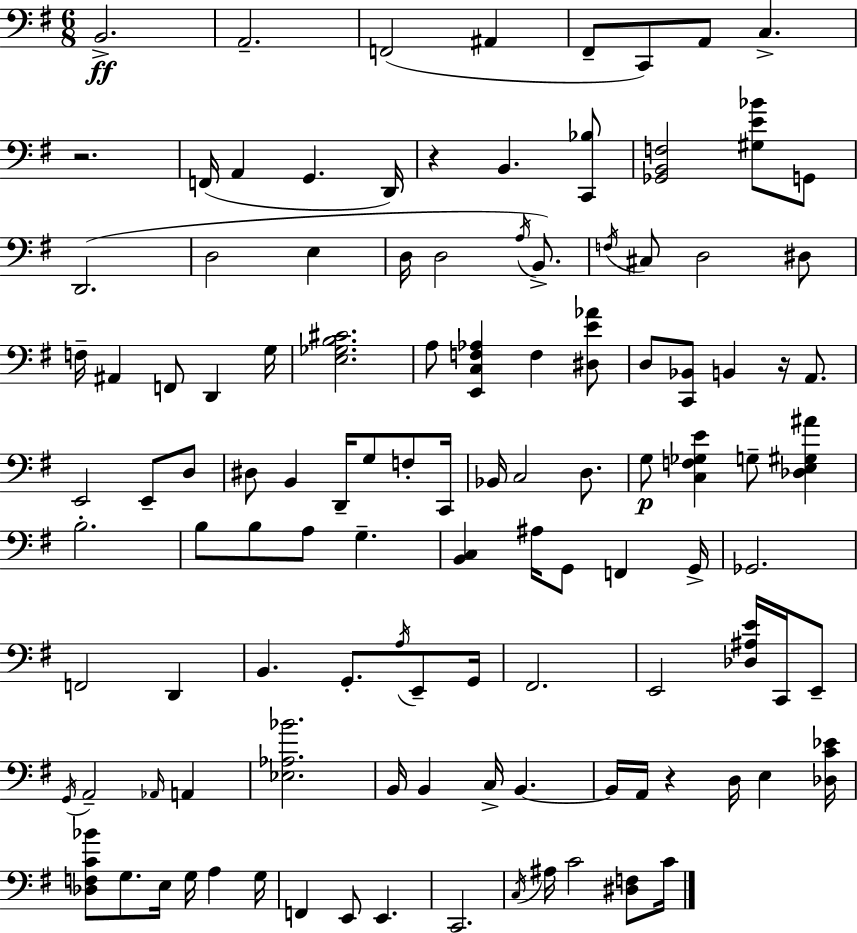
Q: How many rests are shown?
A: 4